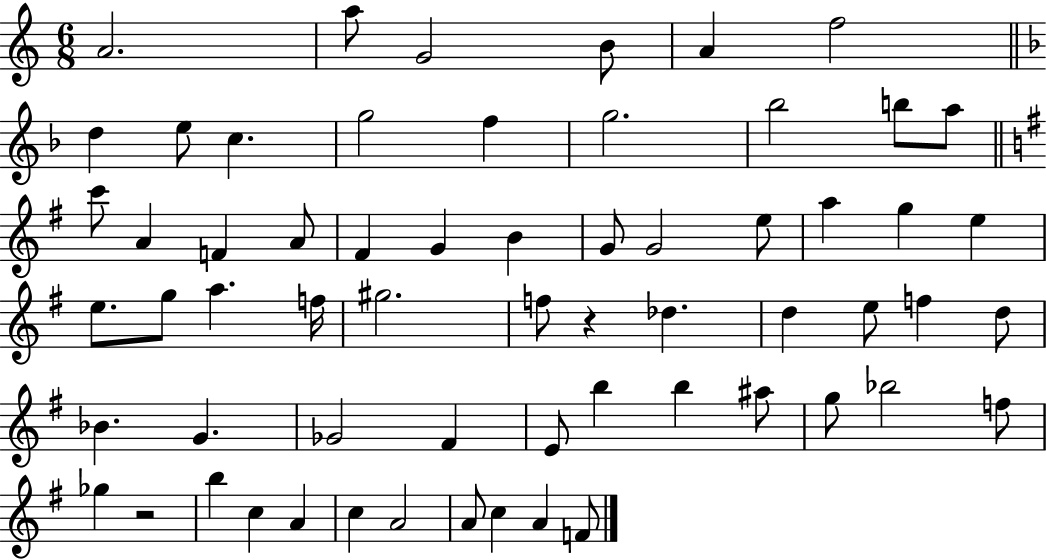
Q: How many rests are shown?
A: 2